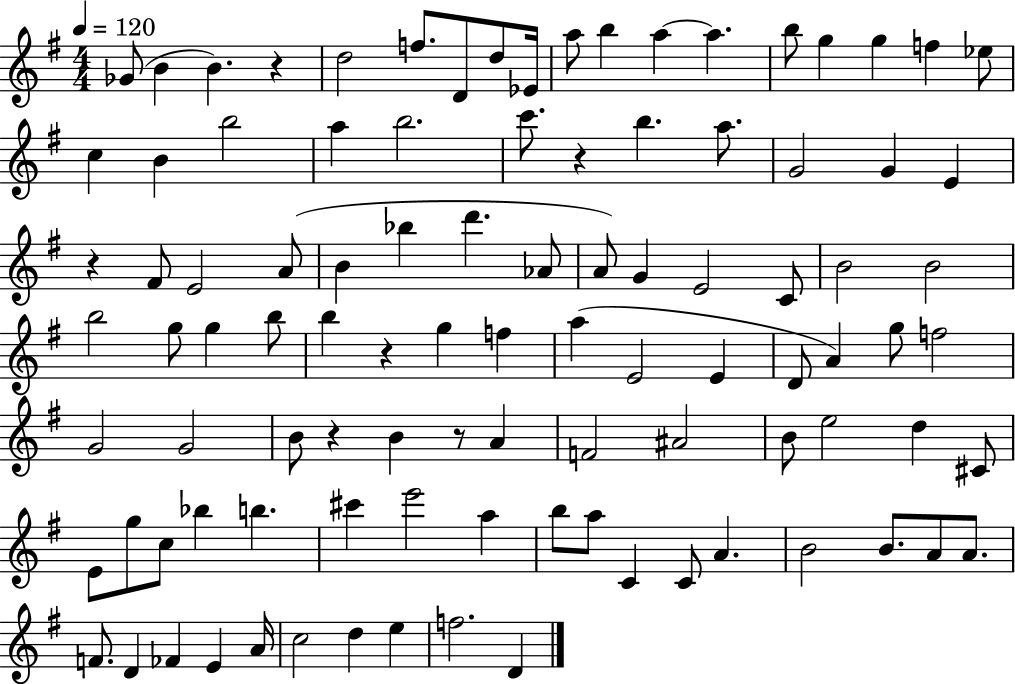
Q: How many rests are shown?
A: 6